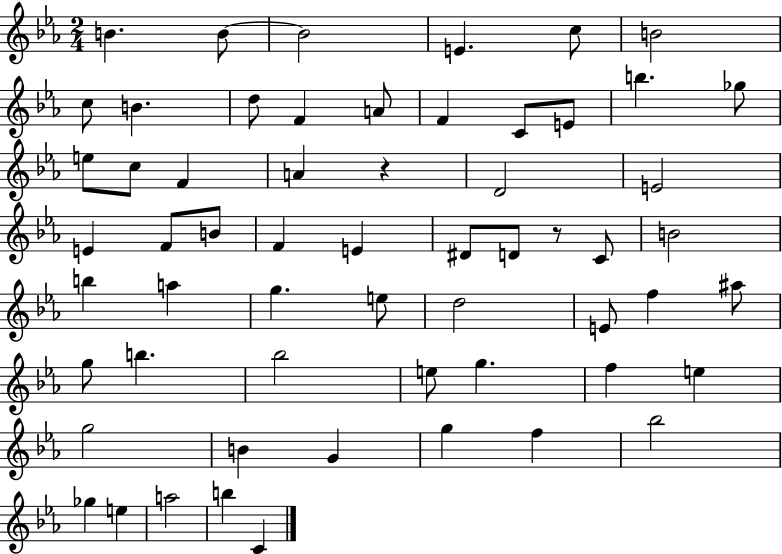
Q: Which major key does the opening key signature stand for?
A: Eb major